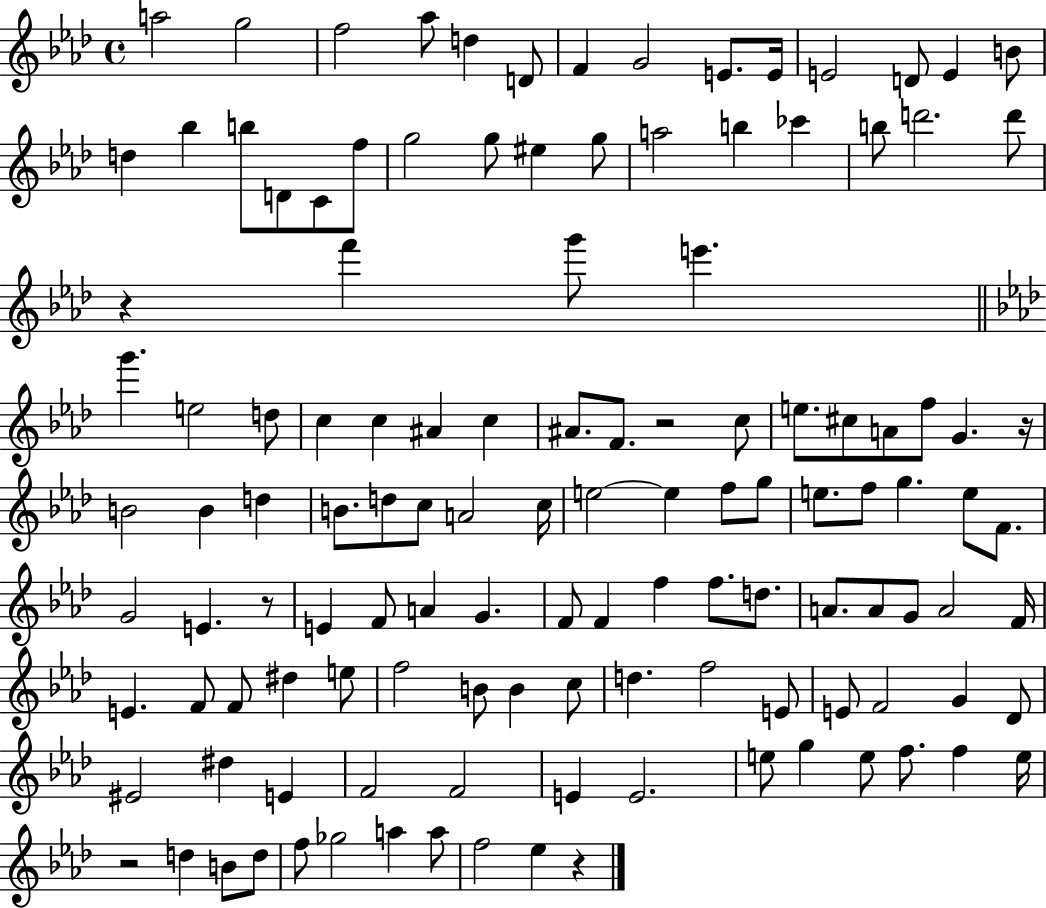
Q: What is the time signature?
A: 4/4